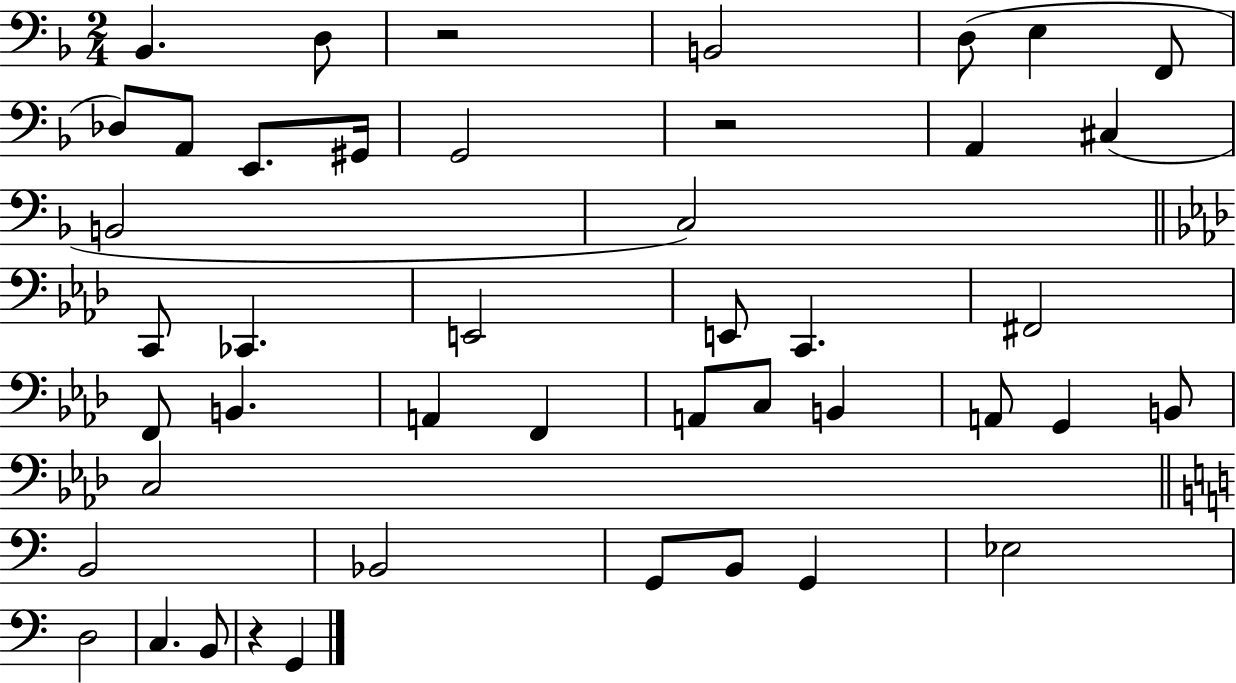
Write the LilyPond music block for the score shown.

{
  \clef bass
  \numericTimeSignature
  \time 2/4
  \key f \major
  bes,4. d8 | r2 | b,2 | d8( e4 f,8 | \break des8) a,8 e,8. gis,16 | g,2 | r2 | a,4 cis4( | \break b,2 | c2) | \bar "||" \break \key aes \major c,8 ces,4. | e,2 | e,8 c,4. | fis,2 | \break f,8 b,4. | a,4 f,4 | a,8 c8 b,4 | a,8 g,4 b,8 | \break c2 | \bar "||" \break \key a \minor b,2 | bes,2 | g,8 b,8 g,4 | ees2 | \break d2 | c4. b,8 | r4 g,4 | \bar "|."
}